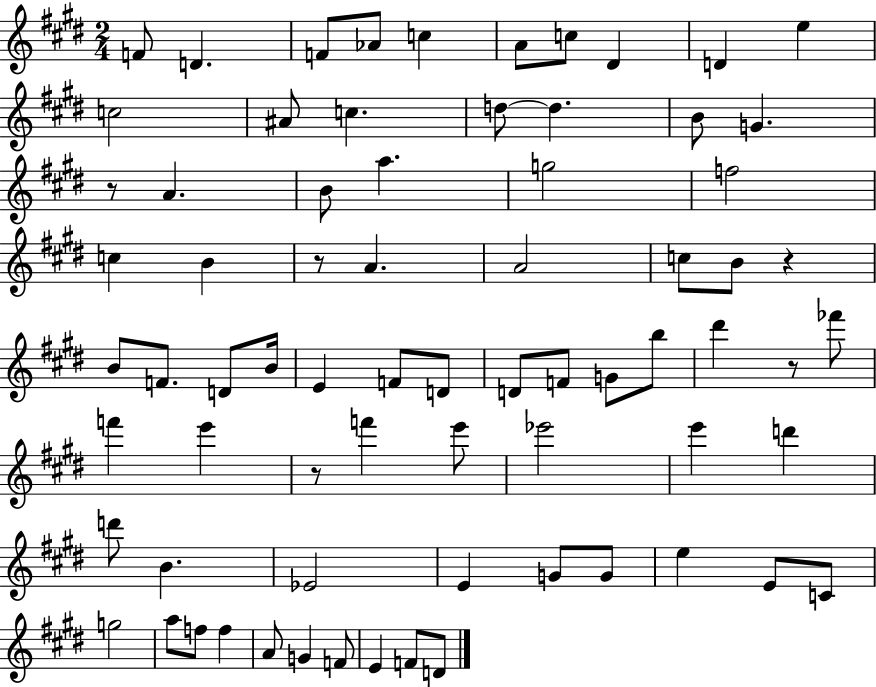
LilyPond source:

{
  \clef treble
  \numericTimeSignature
  \time 2/4
  \key e \major
  f'8 d'4. | f'8 aes'8 c''4 | a'8 c''8 dis'4 | d'4 e''4 | \break c''2 | ais'8 c''4. | d''8~ d''4. | b'8 g'4. | \break r8 a'4. | b'8 a''4. | g''2 | f''2 | \break c''4 b'4 | r8 a'4. | a'2 | c''8 b'8 r4 | \break b'8 f'8. d'8 b'16 | e'4 f'8 d'8 | d'8 f'8 g'8 b''8 | dis'''4 r8 fes'''8 | \break f'''4 e'''4 | r8 f'''4 e'''8 | ees'''2 | e'''4 d'''4 | \break d'''8 b'4. | ees'2 | e'4 g'8 g'8 | e''4 e'8 c'8 | \break g''2 | a''8 f''8 f''4 | a'8 g'4 f'8 | e'4 f'8 d'8 | \break \bar "|."
}